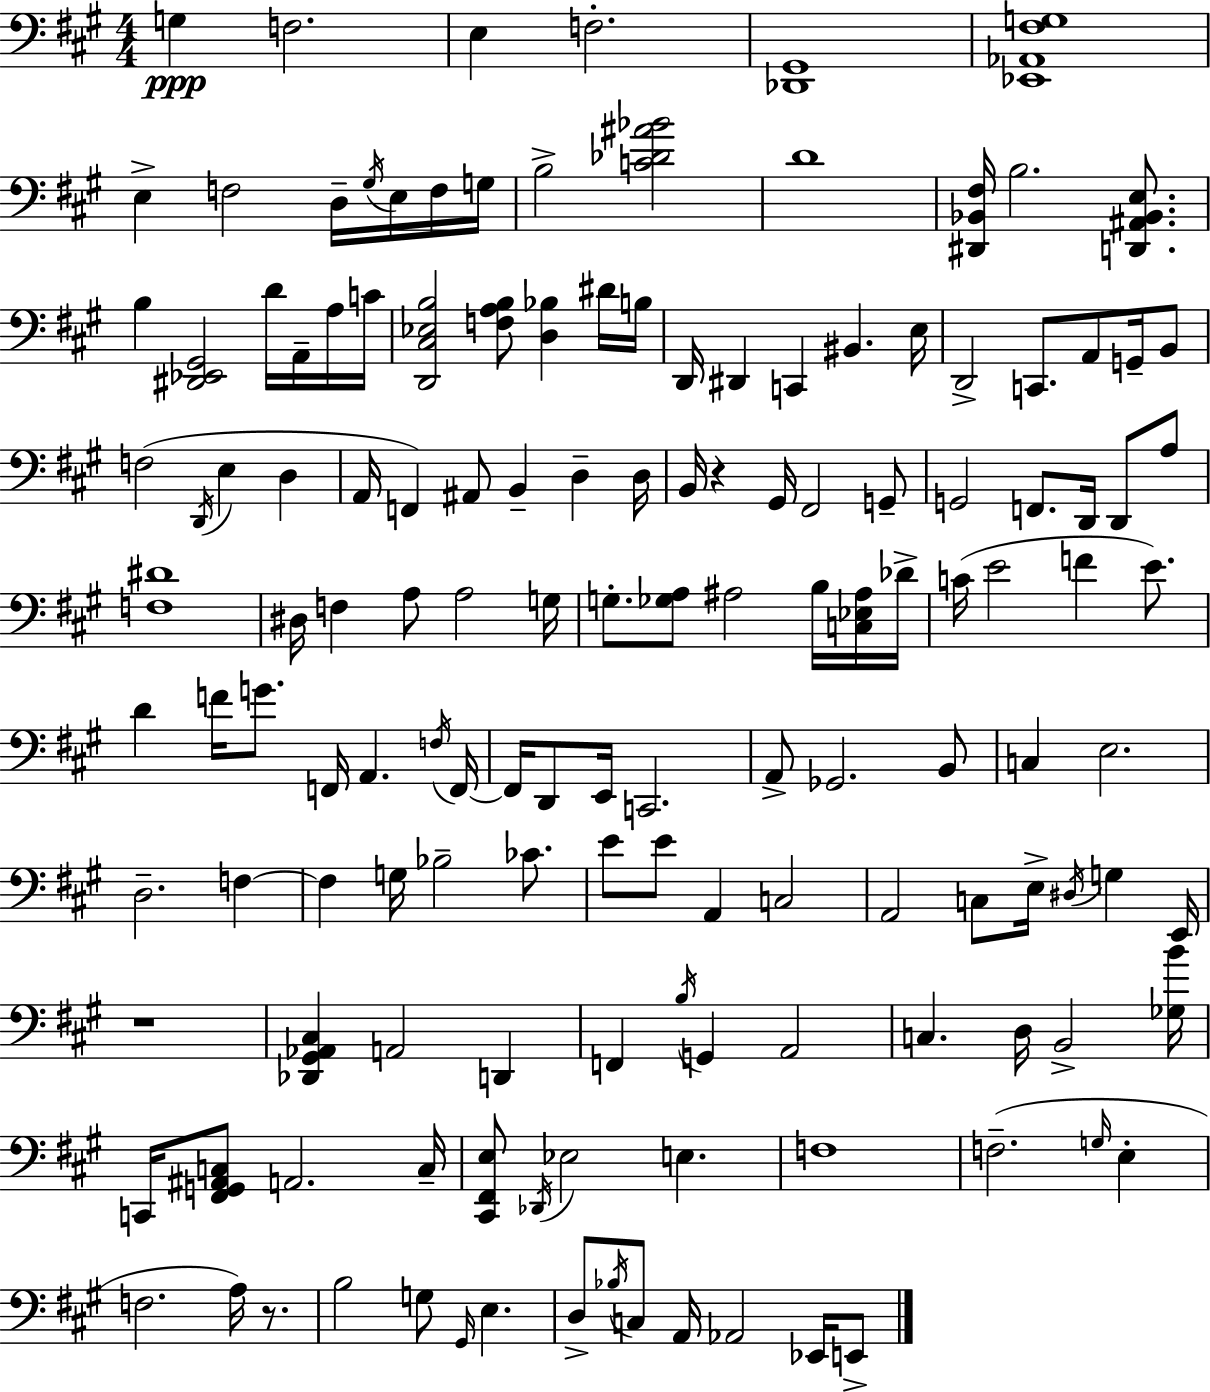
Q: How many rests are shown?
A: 3